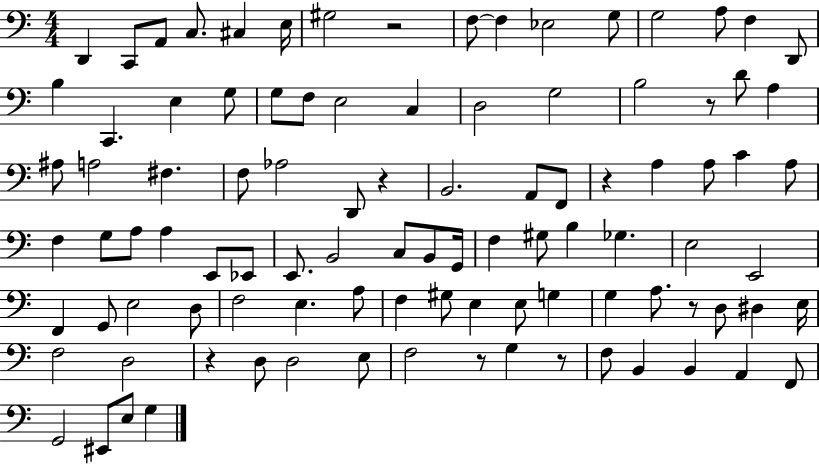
X:1
T:
M:4/4
L:1/8
K:C clef=bass
D,,2 C,, A,, C,3/2 ^C,2 E,/2 | ^G,4 z4 | F,- F,2 _E,4 G, | G,4 A, F,2 D,, |
B,2 C,,3 E,2 G, | G, F, E,4 C,2 | D,4 G,4 | B,4 z D A,2 |
^A, =A,4 ^F,3 | F, _A,4 D,, z2 | B,,6 A,, F,, | z2 A,2 A, C2 A, |
F,2 G, A, A,2 E,, _E,, | E,,3/2 B,,4 C, B,, G,,/2 | F,2 ^G, B,2 _G,3 | E,4 E,,4 |
F,,2 G,, E,4 D, | F,4 E,3 A, | F,2 ^G, E,2 E, =G,2 | G,2 A,3/2 z D, ^D,2 E,/2 |
F,4 D,4 | z2 D, D,4 E, | F,4 z G,2 z | F, B,,2 B,,2 A,,2 F,, |
G,,4 ^E,, =E, G,2 |]